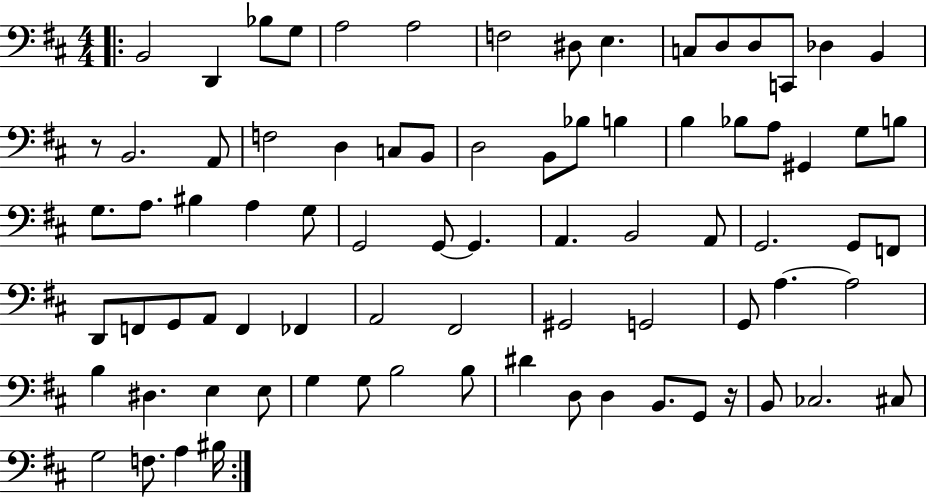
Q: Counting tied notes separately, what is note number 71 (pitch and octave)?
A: G2